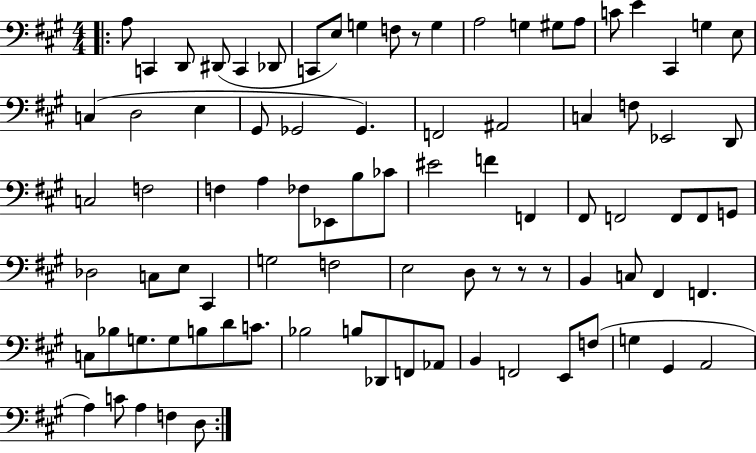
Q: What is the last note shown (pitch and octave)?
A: D3